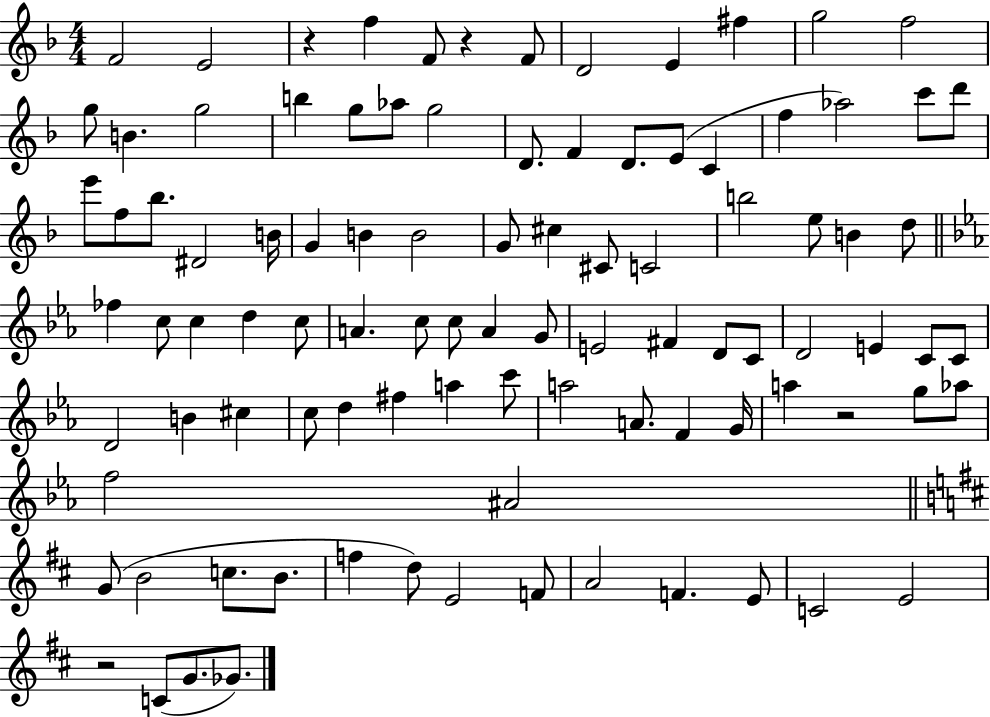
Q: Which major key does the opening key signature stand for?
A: F major